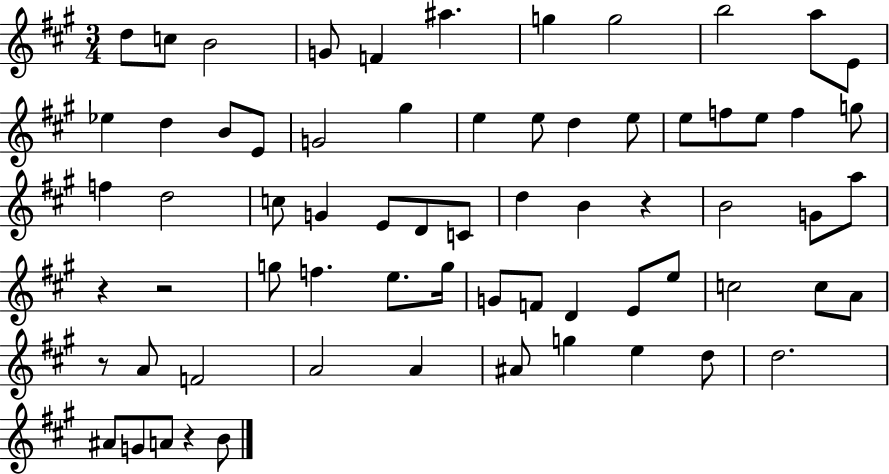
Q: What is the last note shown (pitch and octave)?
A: B4